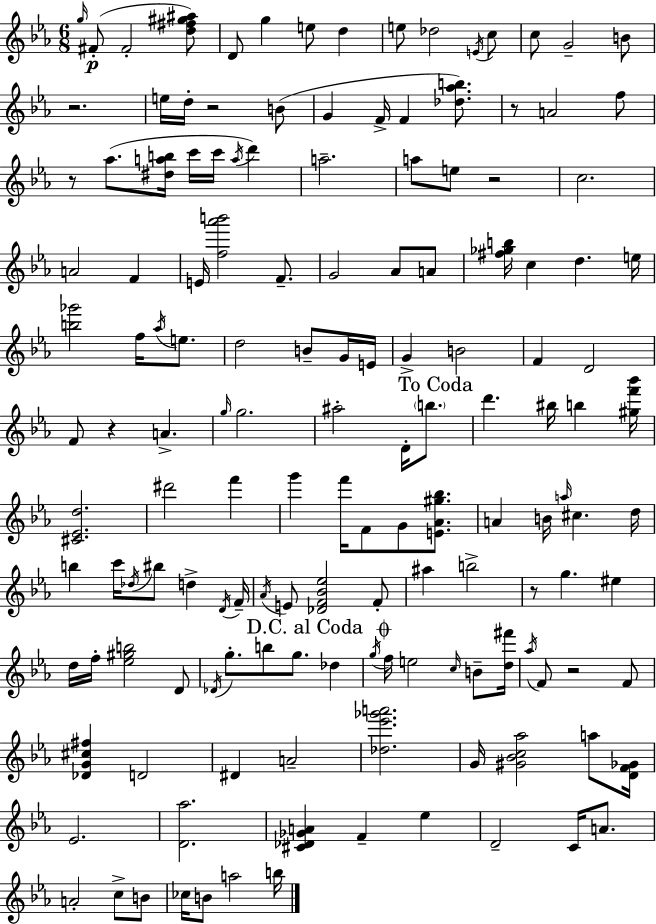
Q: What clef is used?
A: treble